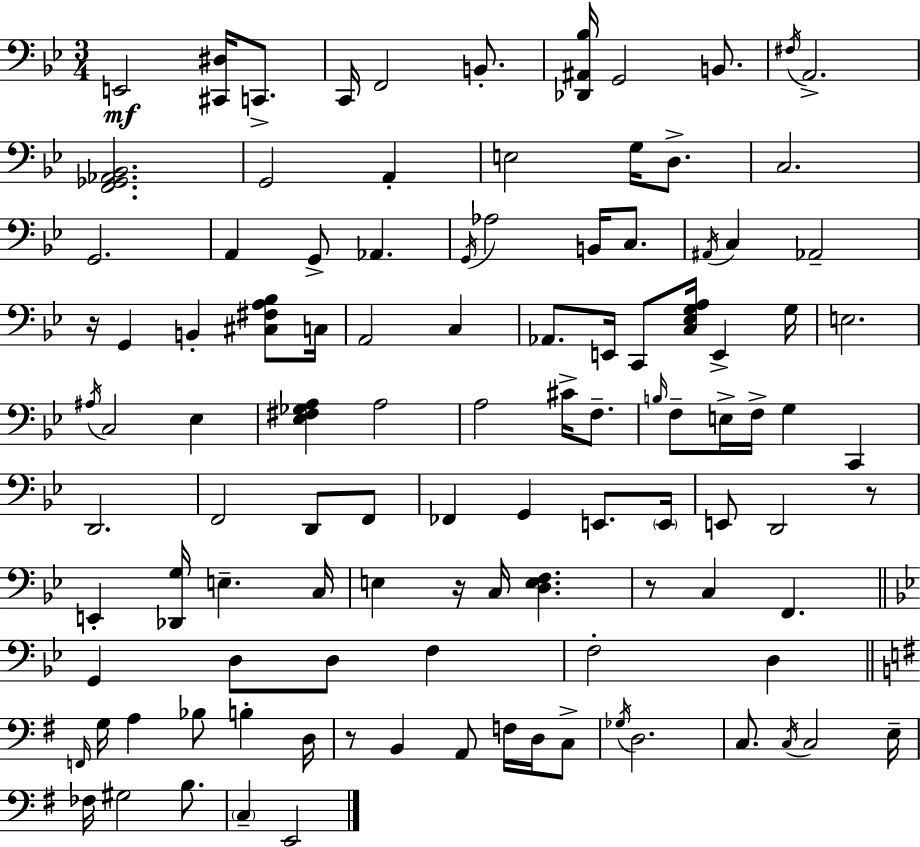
E2/h [C#2,D#3]/s C2/e. C2/s F2/h B2/e. [Db2,A#2,Bb3]/s G2/h B2/e. {F#3/s} A2/h. [F2,Gb2,Ab2,Bb2]/h. G2/h A2/q E3/h G3/s D3/e. C3/h. G2/h. A2/q G2/e Ab2/q. {G2/s} Ab3/h B2/s C3/e. {A#2/s} C3/q Ab2/h R/s G2/q B2/q [C#3,F#3,A3,Bb3]/e C3/s A2/h C3/q Ab2/e. E2/s C2/e [C3,Eb3,G3,A3]/s E2/q G3/s E3/h. {A#3/s} C3/h Eb3/q [Eb3,F#3,Gb3,A3]/q A3/h A3/h C#4/s F3/e. {B3/s} F3/e E3/s F3/s G3/q C2/q D2/h. F2/h D2/e F2/e Fb2/q G2/q E2/e. E2/s E2/e D2/h R/e E2/q [Db2,G3]/s E3/q. C3/s E3/q R/s C3/s [D3,E3,F3]/q. R/e C3/q F2/q. G2/q D3/e D3/e F3/q F3/h D3/q {F2/s} G3/s A3/q Bb3/e B3/q D3/s R/e B2/q A2/e F3/s D3/s C3/e {Gb3/s} D3/h. C3/e. {C3/s} C3/h E3/s Fb3/s G#3/h B3/e. C3/q E2/h